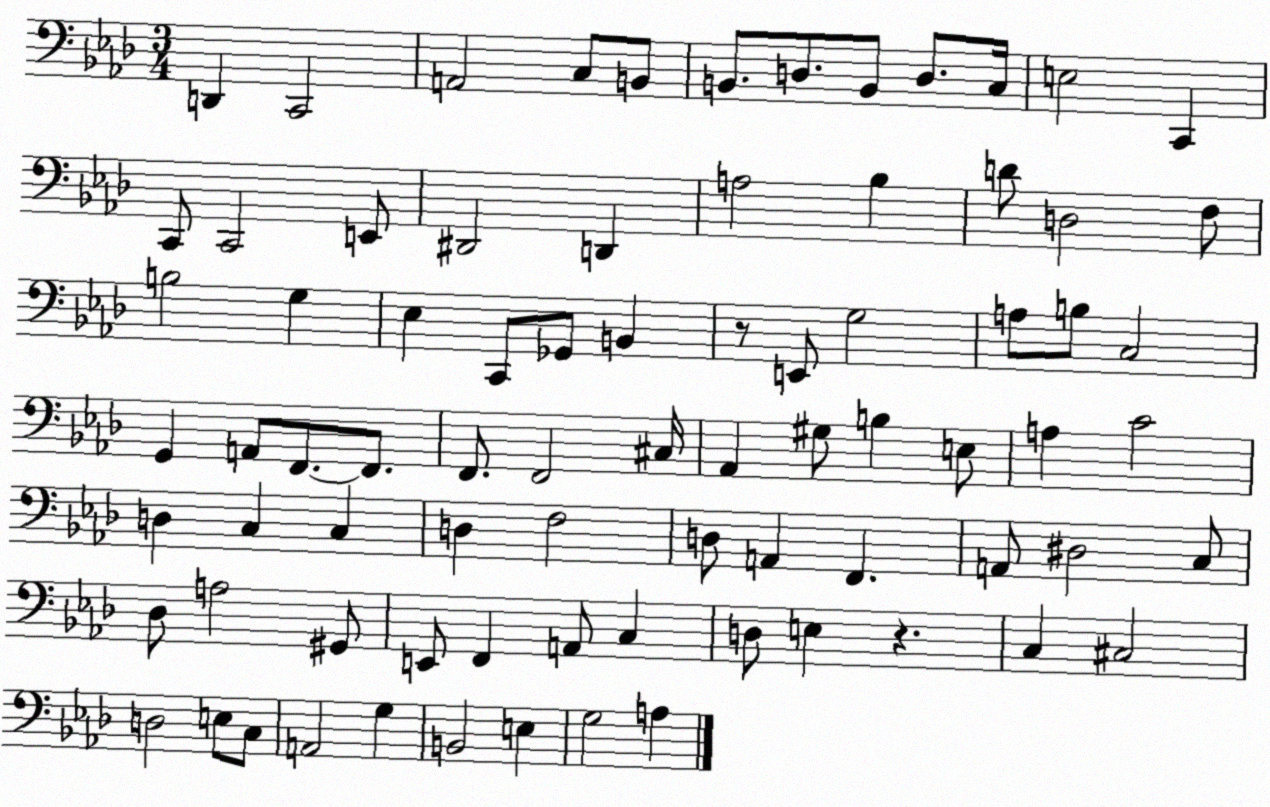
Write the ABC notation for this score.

X:1
T:
M:3/4
L:1/8
K:Ab clef=bass
=D,,2 C,,4 | =A,,4 C, =B,, | =B,,3/2 =D,3/2 =B,, =D,3/2 C,/2 | =E,4 C,,2 |
C,, C,,4 =E,, | ^D,,4 =D,,2 | =A,4 B,2 | =D =D,4 F, |
=B,4 G,2 | E,2 C,, _G,, =B,,2 | z =E,, G,4 | =A, =B, C,4 |
G,,2 =A,, F,,3/2- F,,3/2 | F,,3/2 F,,4 ^C,/2 | A,,2 ^G, =B,2 =E, | =A,2 C4 |
=D,2 C,2 C,2 | =D,2 F,4 | =D, =A,,2 F,,3 | =A,, ^D,4 C, |
D, =A,4 ^G,, | =E,, F,,2 =A,, C,2 | =D, =E,2 z3 | C,2 ^C,4 |
=D,4 =E, C, | =A,,4 G,2 | =B,,4 =E,2 | G,4 =A,2 |]